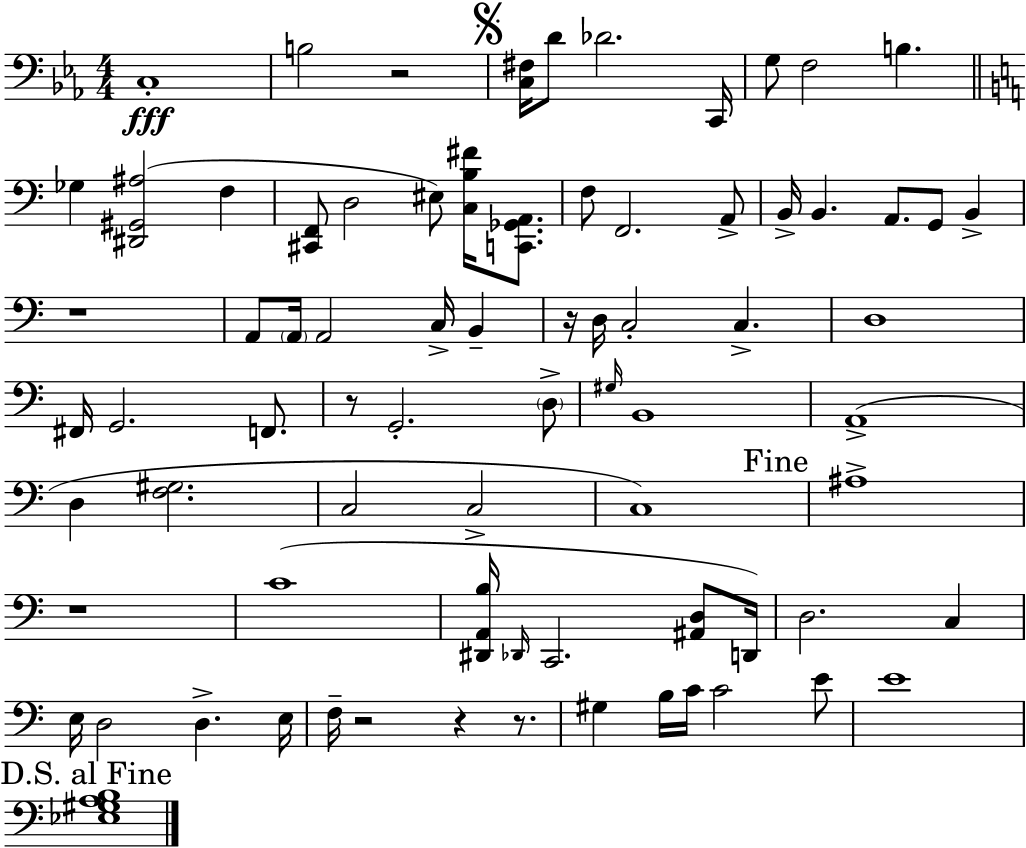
{
  \clef bass
  \numericTimeSignature
  \time 4/4
  \key ees \major
  c1-.\fff | b2 r2 | \mark \markup { \musicglyph "scripts.segno" } <c fis>16 d'8 des'2. c,16 | g8 f2 b4. | \break \bar "||" \break \key c \major ges4 <dis, gis, ais>2( f4 | <cis, f,>8 d2 eis8) <c b fis'>16 <c, ges, a,>8. | f8 f,2. a,8-> | b,16-> b,4. a,8. g,8 b,4-> | \break r1 | a,8 \parenthesize a,16 a,2 c16-> b,4-- | r16 d16 c2-. c4.-> | d1 | \break fis,16 g,2. f,8. | r8 g,2.-. \parenthesize d8-> | \grace { gis16 } b,1 | a,1->( | \break d4 <f gis>2. | c2 c2-> | c1) | \once \override Score.RehearsalMark.break-visibility = #begin-of-line-invisible \once \override Score.RehearsalMark.self-alignment-X = #RIGHT \mark "Fine" ais1-> | \break r1 | c'1( | <dis, a, b>16 \grace { des,16 } c,2. <ais, d>8 d,16) | d2. c4 | \break e16 d2 d4.-> e16 | f16-- r2 r4 r8. | gis4 b16 c'16 c'2 e'8 | e'1 | \break <ees gis a b>1 | \once \override Score.RehearsalMark.break-visibility = #begin-of-line-invisible \once \override Score.RehearsalMark.self-alignment-X = #RIGHT \mark "D.S. al Fine" \bar "|."
}